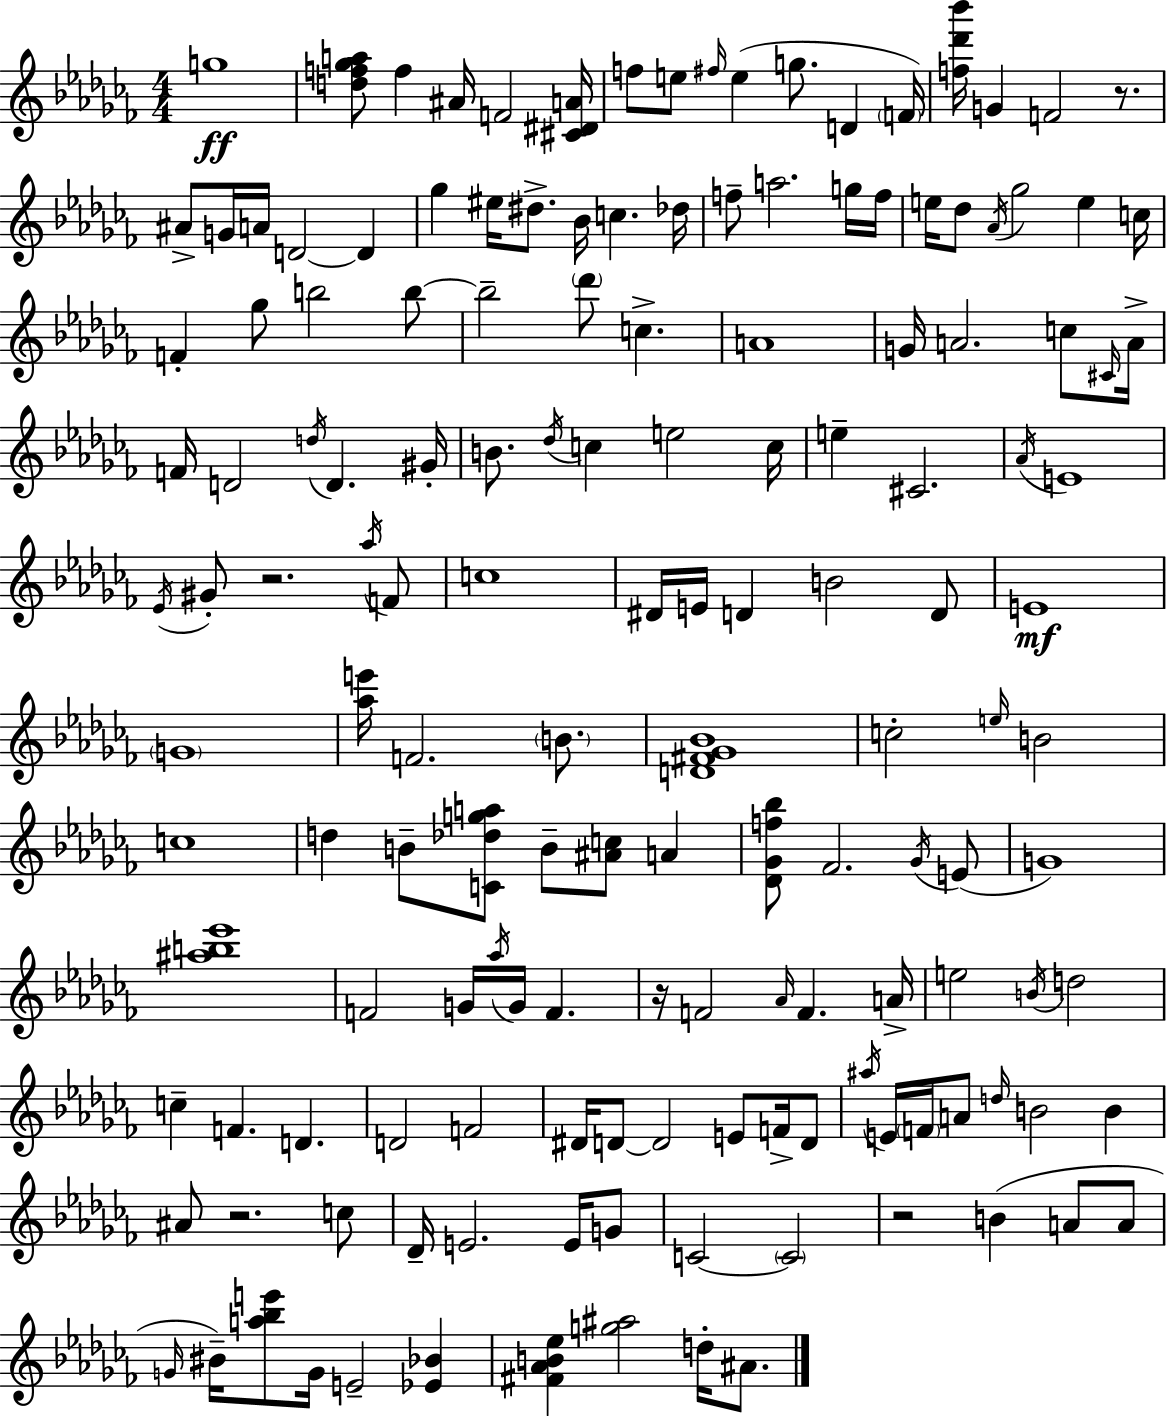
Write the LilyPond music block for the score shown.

{
  \clef treble
  \numericTimeSignature
  \time 4/4
  \key aes \minor
  g''1\ff | <d'' f'' ges'' a''>8 f''4 ais'16 f'2 <cis' dis' a'>16 | f''8 e''8 \grace { fis''16 }( e''4 g''8. d'4 \parenthesize f'16) | <f'' des''' bes'''>16 g'4 f'2 r8. | \break ais'8-> g'16 a'16 d'2~ d'4 | ges''4 eis''16 dis''8.-> bes'16 c''4. des''16 | f''8-- a''2. g''16 f''16 | e''16 des''8 \acciaccatura { aes'16 } ges''2 e''4 c''16 | \break f'4-. ges''8 b''2 b''8~ | b''2-- \parenthesize des'''8 c''4.-> | a'1 | g'16 a'2. c''8 \grace { cis'16 } a'16-> | \break f'16 d'2 \acciaccatura { d''16 } d'4. gis'16-. | b'8. \acciaccatura { des''16 } c''4 e''2 c''16 | e''4-- cis'2. | \acciaccatura { aes'16 } e'1 | \break \acciaccatura { ees'16 } gis'8-. r2. \acciaccatura { aes''16 } f'8 | c''1 | dis'16 e'16 d'4 b'2 d'8 | e'1\mf | \break \parenthesize g'1 | <aes'' e'''>16 f'2. \parenthesize b'8. | <d' fis' ges' bes'>1 | c''2-. \grace { e''16 } b'2 | \break c''1 | d''4 b'8-- <c' des'' g'' a''>8 b'8-- <ais' c''>8 a'4 | <des' ges' f'' bes''>8 fes'2. \acciaccatura { ges'16 }( e'8 | g'1) | \break <ais'' b'' ees'''>1 | f'2 g'16 \acciaccatura { aes''16 } g'16 f'4. | r16 f'2 \grace { aes'16 } f'4. a'16-> | e''2 \acciaccatura { b'16 } d''2 | \break c''4-- f'4. d'4. | d'2 f'2 | dis'16 d'8~ d'2 e'8 f'16-> d'8 | \acciaccatura { ais''16 } e'16 \parenthesize f'16 a'8 \grace { d''16 } b'2 b'4 | \break ais'8 r2. c''8 | des'16-- e'2. e'16 g'8 | c'2~ \parenthesize c'2 | r2 b'4( a'8 a'8 | \break \grace { g'16 } bis'16--) <a'' bes'' e'''>8 g'16 e'2-- <ees' bes'>4 | <fis' aes' b' ees''>4 <g'' ais''>2 d''16-. ais'8. | \bar "|."
}